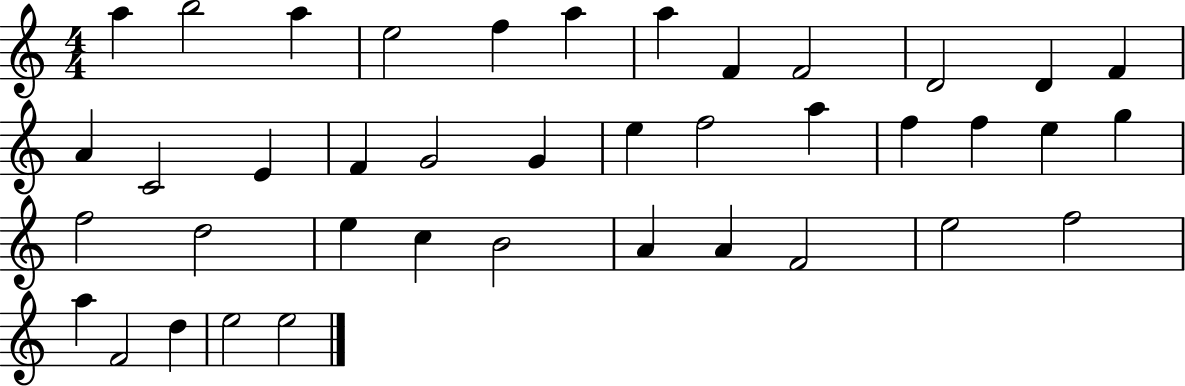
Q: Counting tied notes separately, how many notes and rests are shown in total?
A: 40